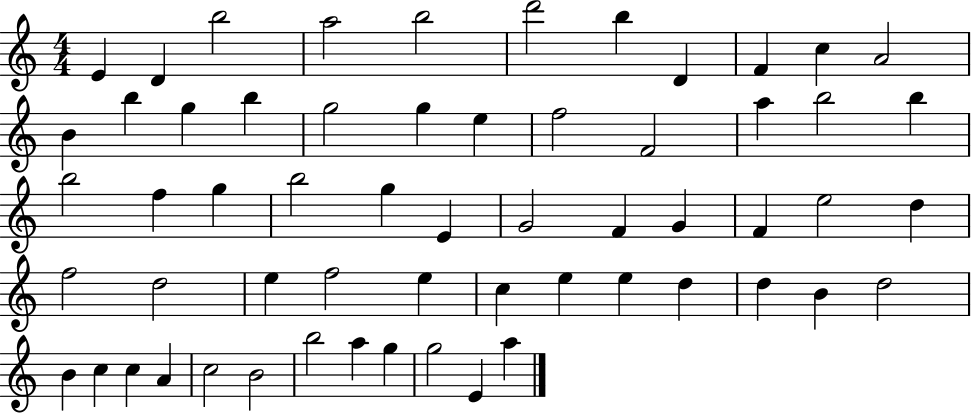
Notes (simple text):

E4/q D4/q B5/h A5/h B5/h D6/h B5/q D4/q F4/q C5/q A4/h B4/q B5/q G5/q B5/q G5/h G5/q E5/q F5/h F4/h A5/q B5/h B5/q B5/h F5/q G5/q B5/h G5/q E4/q G4/h F4/q G4/q F4/q E5/h D5/q F5/h D5/h E5/q F5/h E5/q C5/q E5/q E5/q D5/q D5/q B4/q D5/h B4/q C5/q C5/q A4/q C5/h B4/h B5/h A5/q G5/q G5/h E4/q A5/q